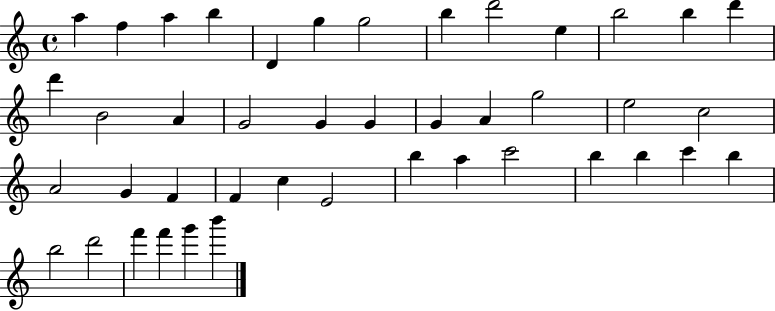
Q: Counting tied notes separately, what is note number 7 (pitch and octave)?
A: G5